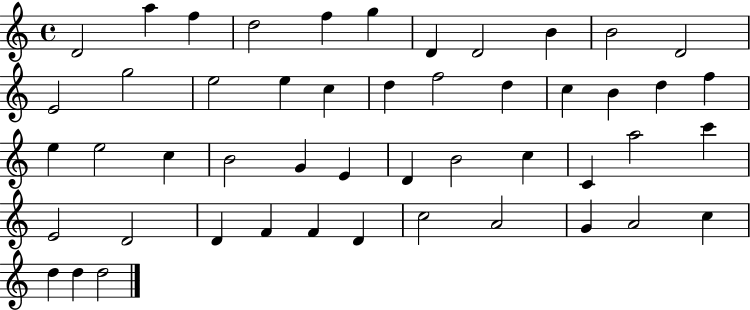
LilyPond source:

{
  \clef treble
  \time 4/4
  \defaultTimeSignature
  \key c \major
  d'2 a''4 f''4 | d''2 f''4 g''4 | d'4 d'2 b'4 | b'2 d'2 | \break e'2 g''2 | e''2 e''4 c''4 | d''4 f''2 d''4 | c''4 b'4 d''4 f''4 | \break e''4 e''2 c''4 | b'2 g'4 e'4 | d'4 b'2 c''4 | c'4 a''2 c'''4 | \break e'2 d'2 | d'4 f'4 f'4 d'4 | c''2 a'2 | g'4 a'2 c''4 | \break d''4 d''4 d''2 | \bar "|."
}